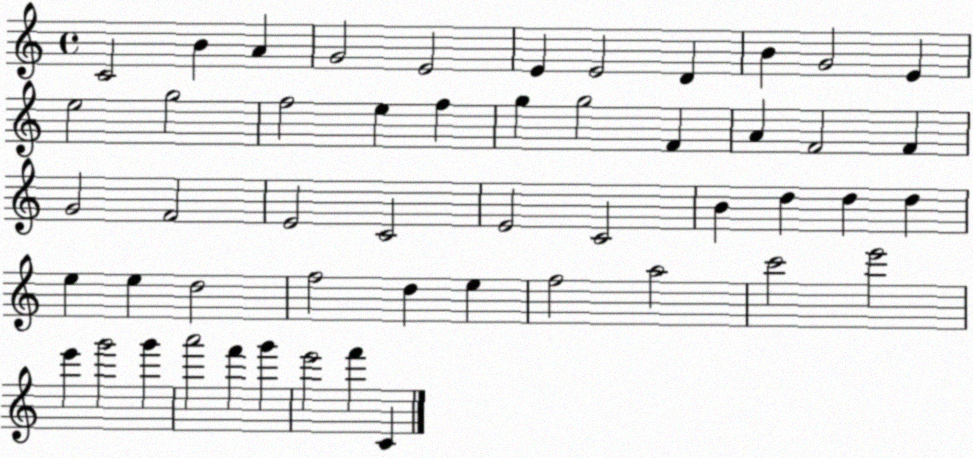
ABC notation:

X:1
T:
M:C
L:1/8
K:C
C4 B2 A2 | G4 E4 | E2 E4 D2 | B2 G4 E2 |
e4 g4 | f4 e2 f2 | g2 g4 F2 | A2 F4 F2 |
G4 F4 | E4 C4 | E4 C4 | B2 d2 d2 d2 |
e2 e2 d4 | f4 d2 e2 | f4 a4 | c'4 e'4 |
e'2 g'4 g'2 | a'4 f'2 g'2 | e'4 f'2 C2 |]